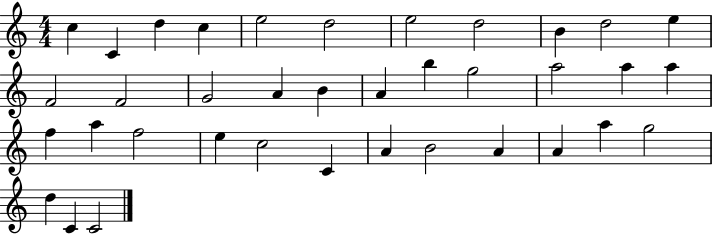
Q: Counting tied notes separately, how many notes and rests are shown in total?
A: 37